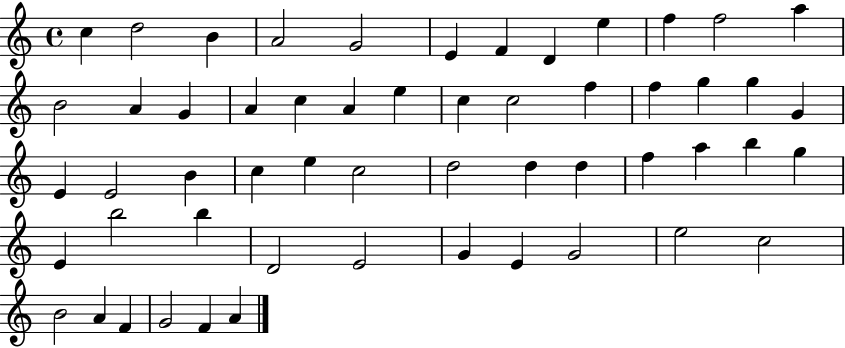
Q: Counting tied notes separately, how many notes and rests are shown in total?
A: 55